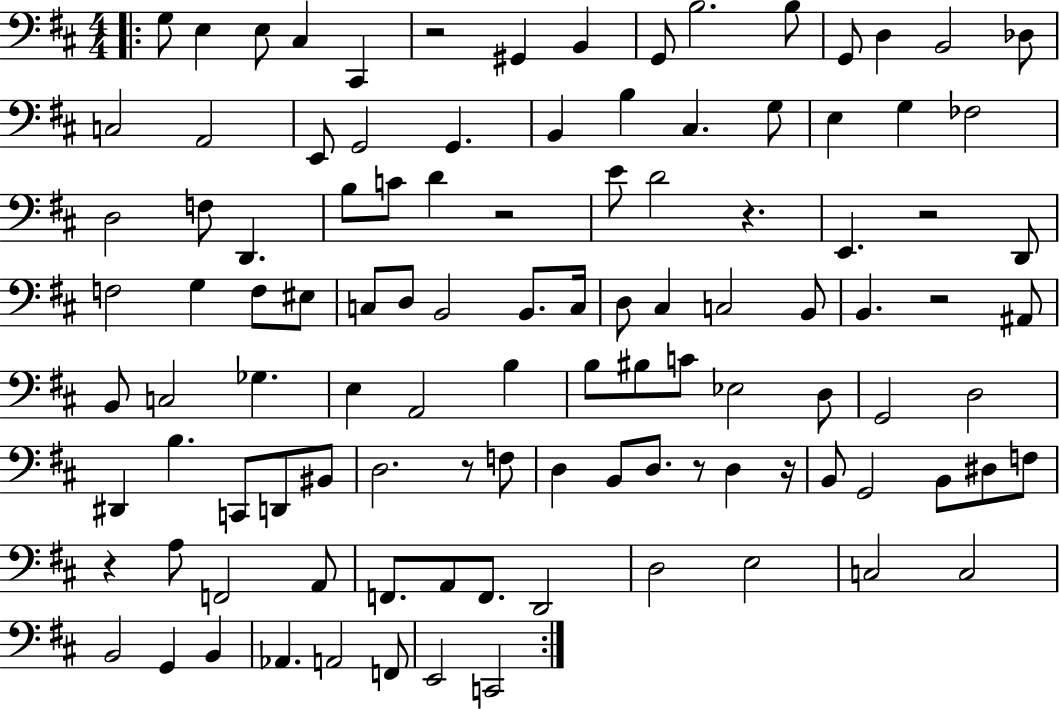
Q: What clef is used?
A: bass